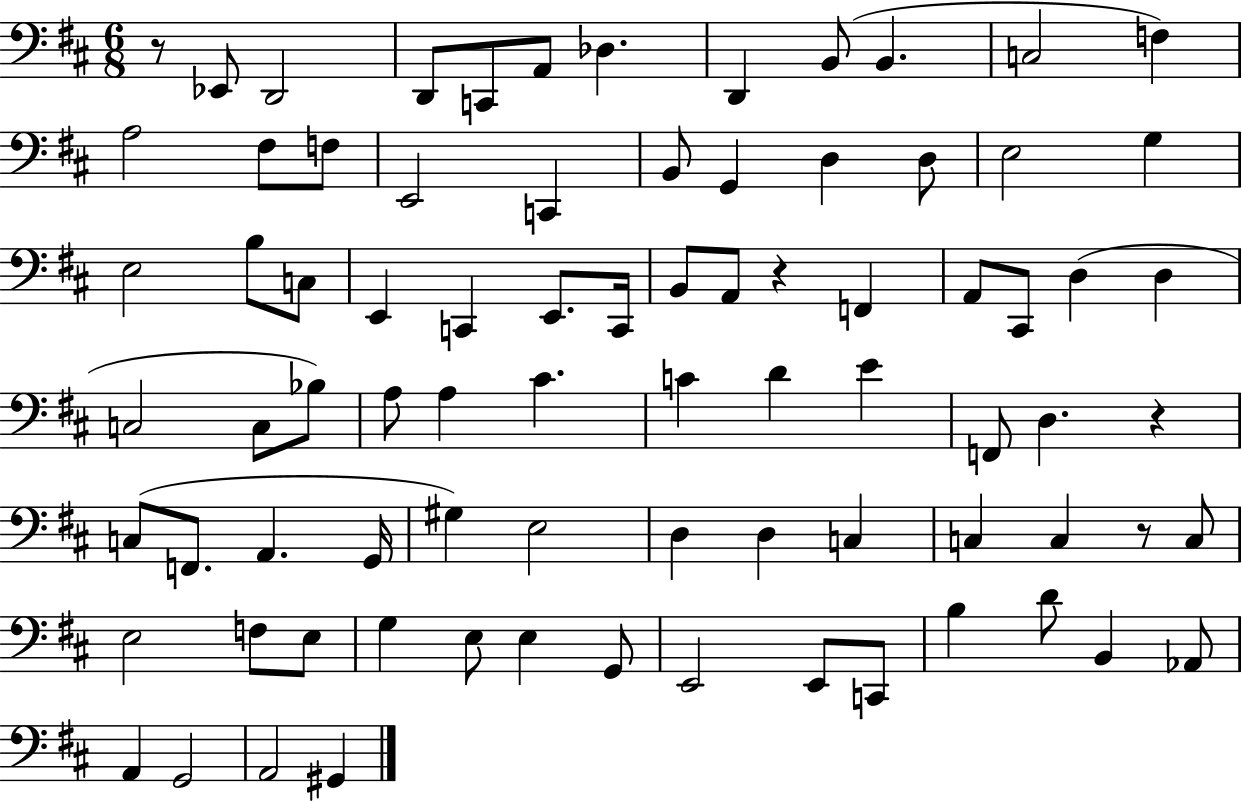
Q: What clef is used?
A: bass